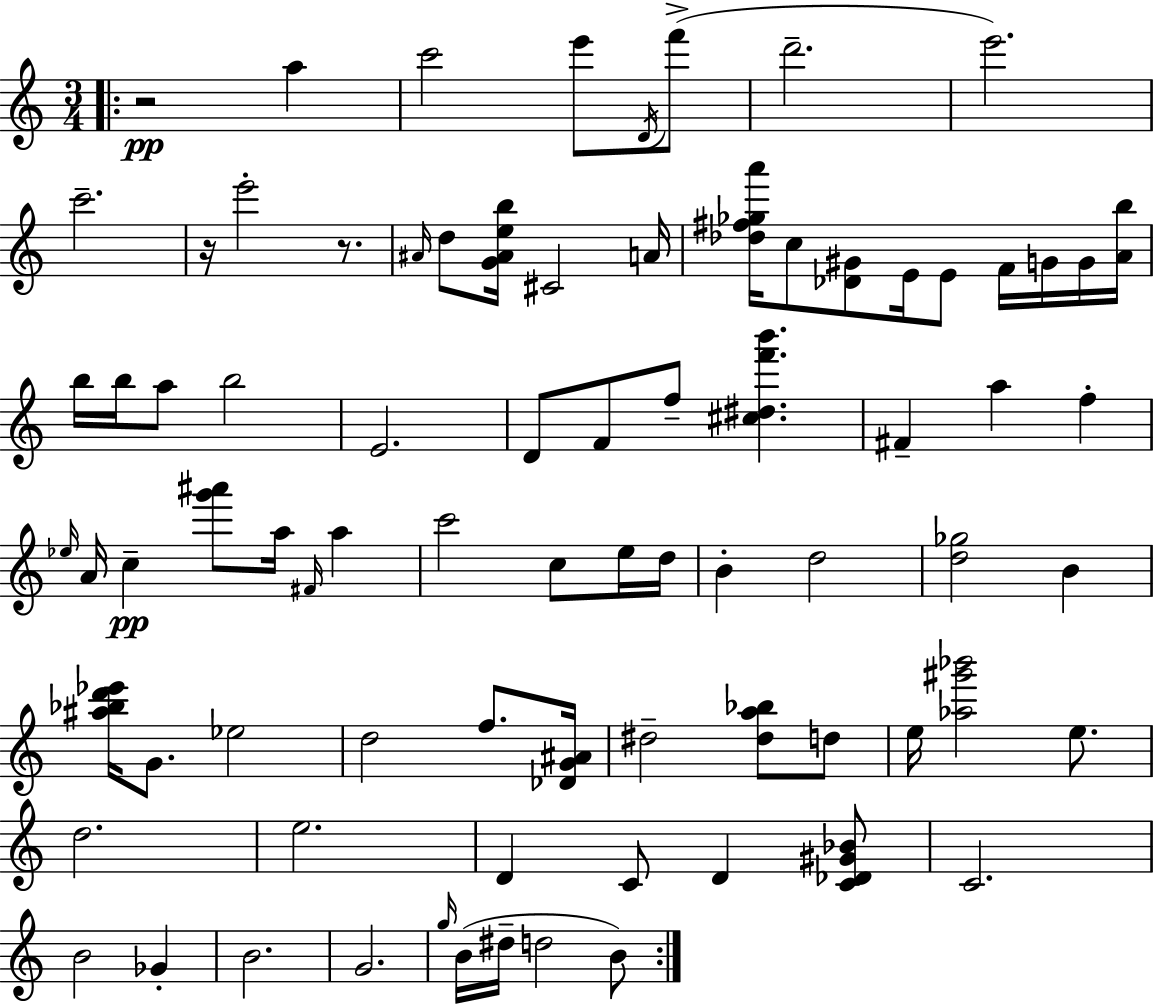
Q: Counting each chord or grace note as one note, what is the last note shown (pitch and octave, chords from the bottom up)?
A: B4